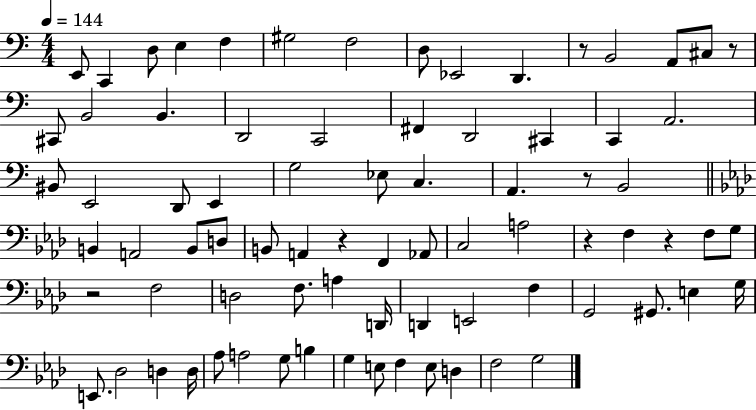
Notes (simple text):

E2/e C2/q D3/e E3/q F3/q G#3/h F3/h D3/e Eb2/h D2/q. R/e B2/h A2/e C#3/e R/e C#2/e B2/h B2/q. D2/h C2/h F#2/q D2/h C#2/q C2/q A2/h. B#2/e E2/h D2/e E2/q G3/h Eb3/e C3/q. A2/q. R/e B2/h B2/q A2/h B2/e D3/e B2/e A2/q R/q F2/q Ab2/e C3/h A3/h R/q F3/q R/q F3/e G3/e R/h F3/h D3/h F3/e. A3/q D2/s D2/q E2/h F3/q G2/h G#2/e. E3/q G3/s E2/e. Db3/h D3/q D3/s Ab3/e A3/h G3/e B3/q G3/q E3/e F3/q E3/e D3/q F3/h G3/h